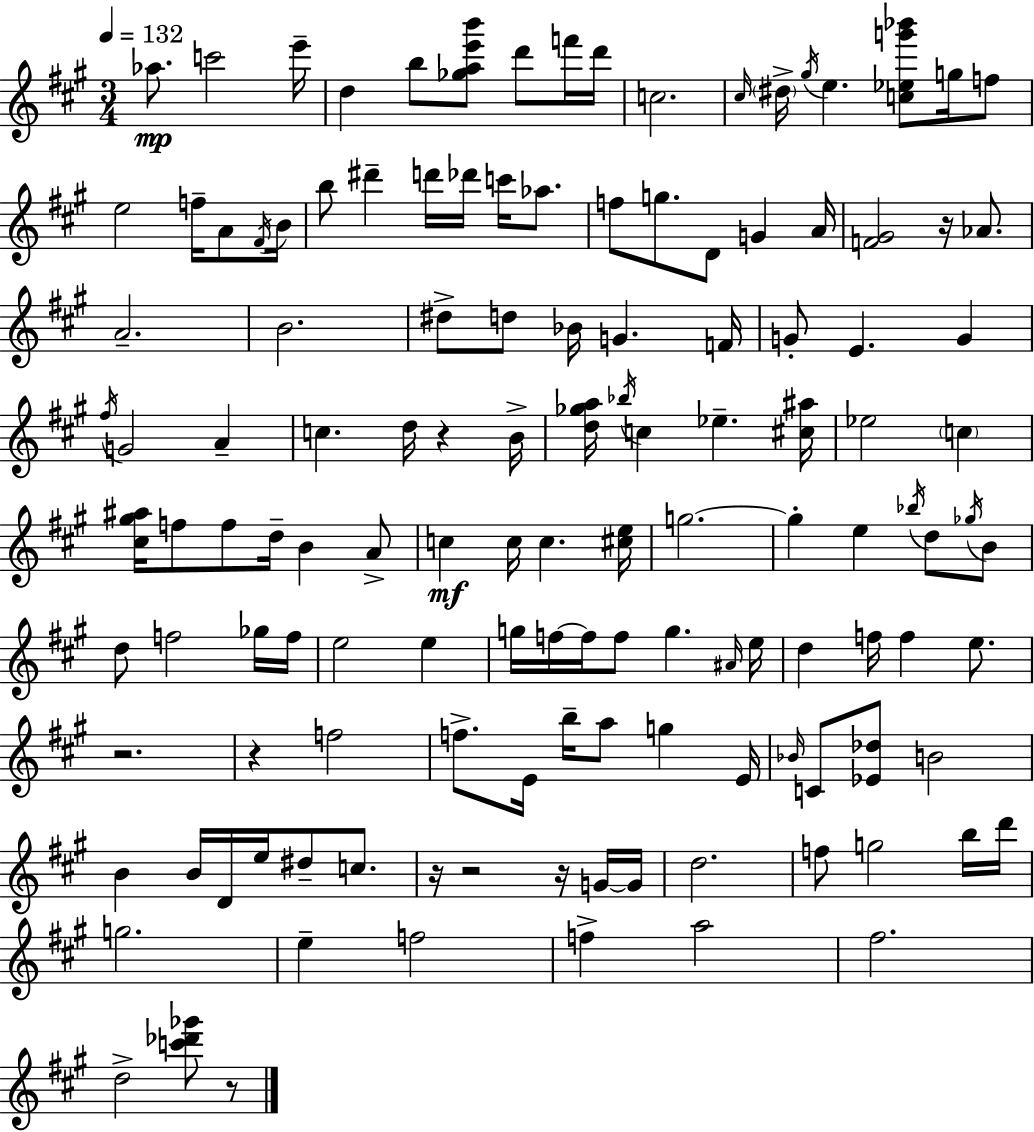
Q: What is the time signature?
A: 3/4